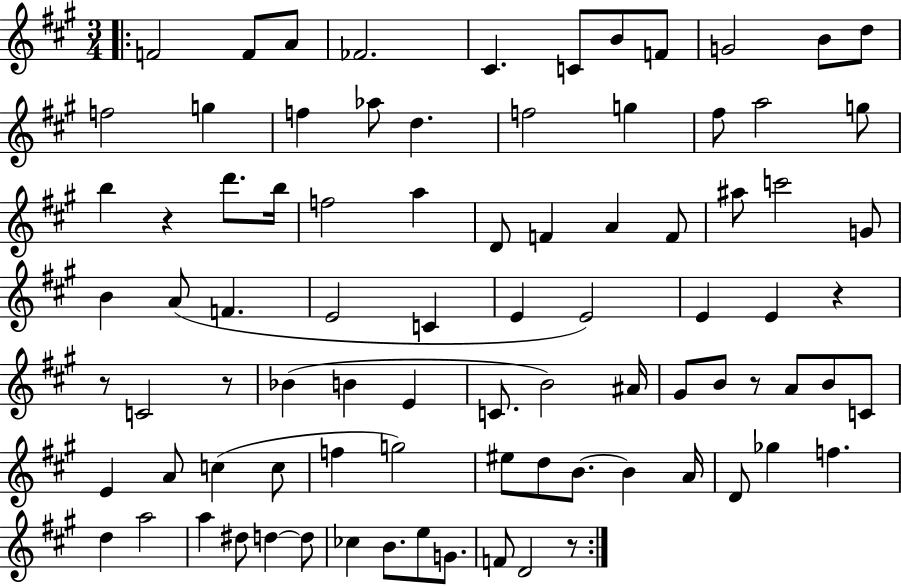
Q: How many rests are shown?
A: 6